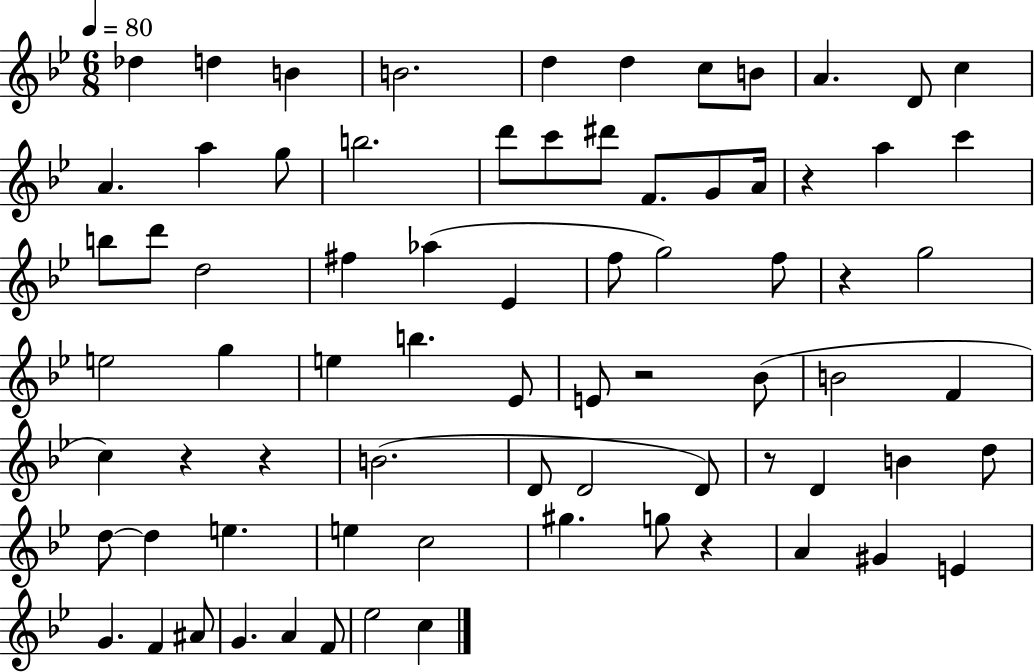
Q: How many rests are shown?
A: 7